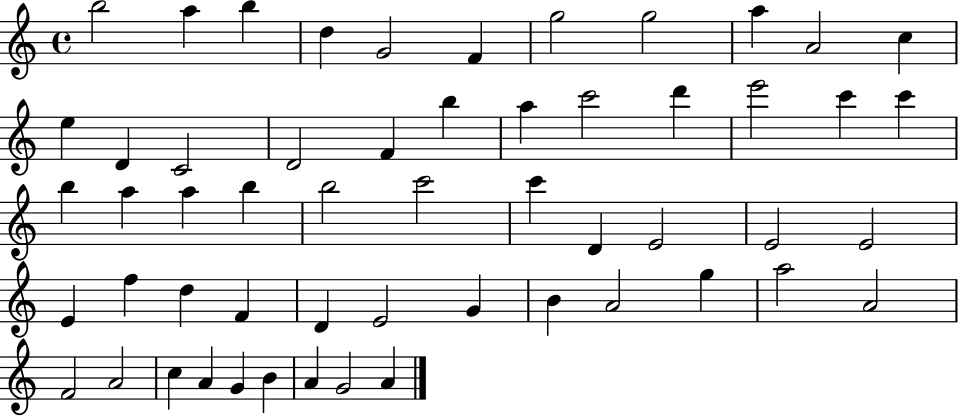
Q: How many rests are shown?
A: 0